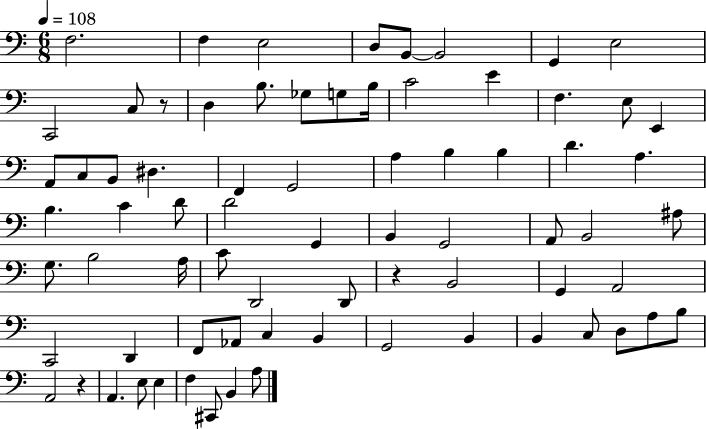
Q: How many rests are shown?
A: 3